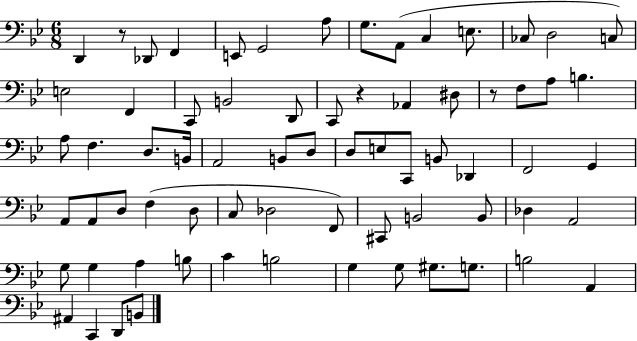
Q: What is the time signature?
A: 6/8